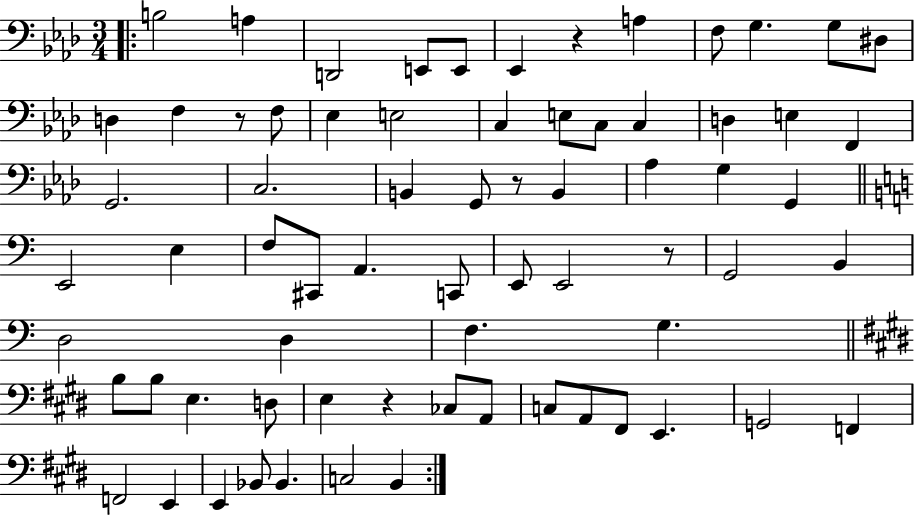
B3/h A3/q D2/h E2/e E2/e Eb2/q R/q A3/q F3/e G3/q. G3/e D#3/e D3/q F3/q R/e F3/e Eb3/q E3/h C3/q E3/e C3/e C3/q D3/q E3/q F2/q G2/h. C3/h. B2/q G2/e R/e B2/q Ab3/q G3/q G2/q E2/h E3/q F3/e C#2/e A2/q. C2/e E2/e E2/h R/e G2/h B2/q D3/h D3/q F3/q. G3/q. B3/e B3/e E3/q. D3/e E3/q R/q Cb3/e A2/e C3/e A2/e F#2/e E2/q. G2/h F2/q F2/h E2/q E2/q Bb2/e Bb2/q. C3/h B2/q